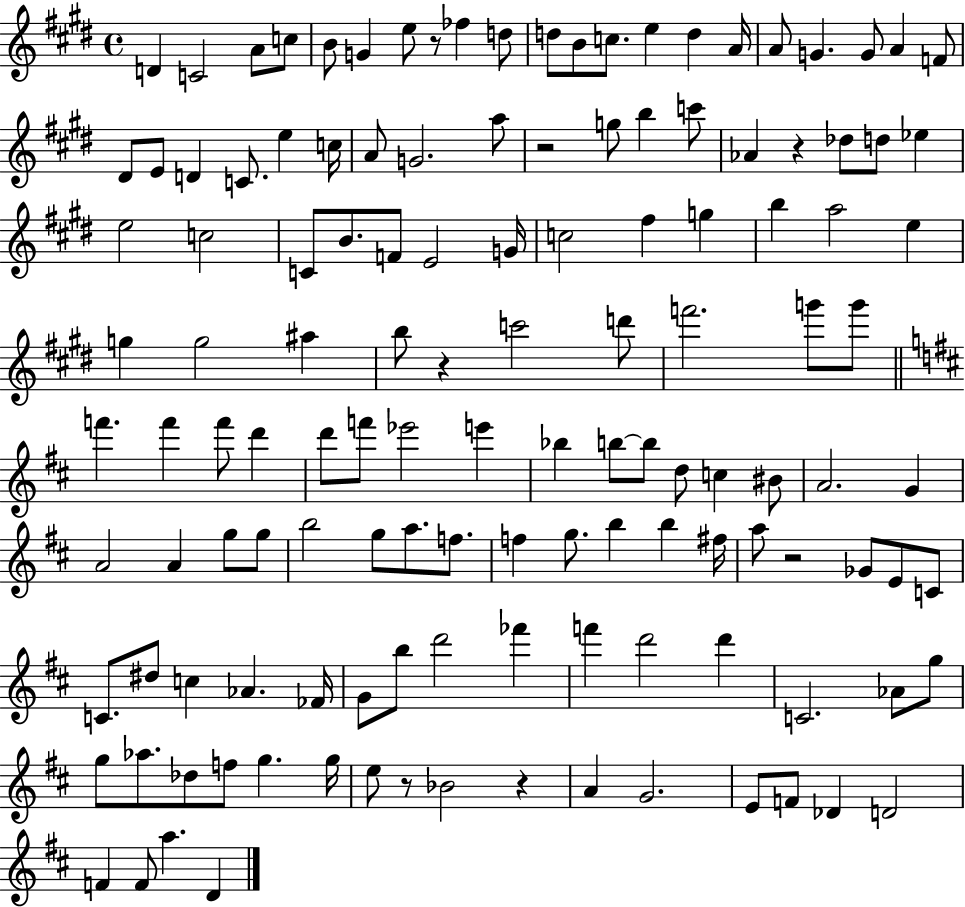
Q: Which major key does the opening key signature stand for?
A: E major